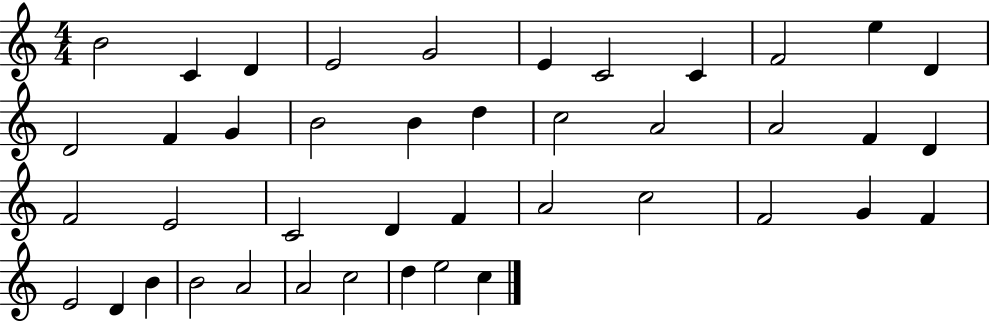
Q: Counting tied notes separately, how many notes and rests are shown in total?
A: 42